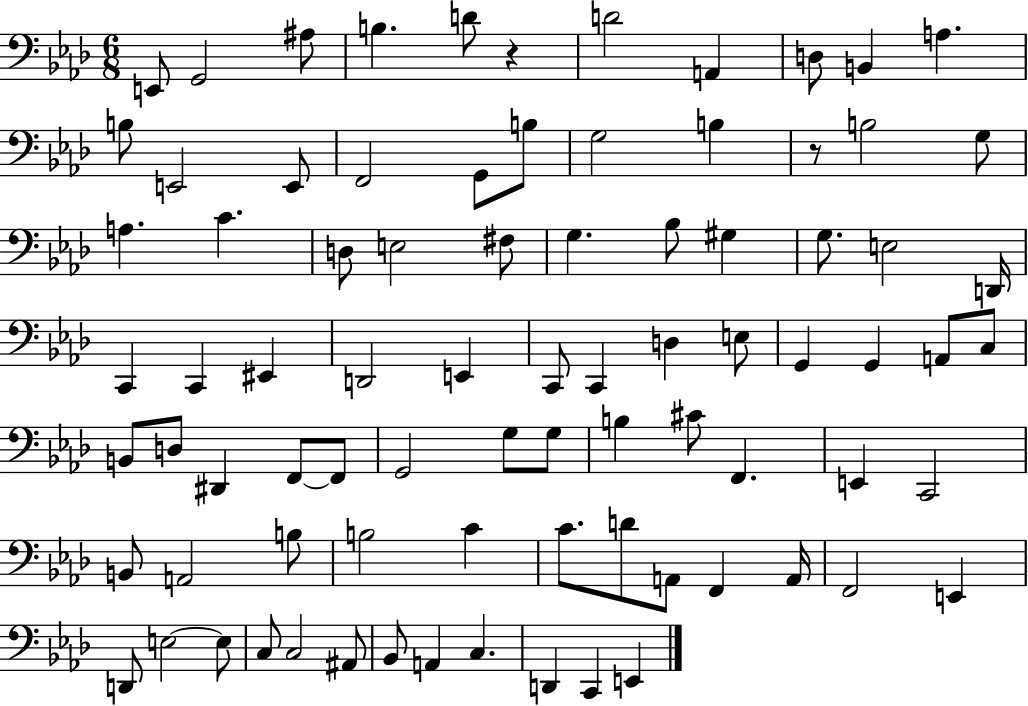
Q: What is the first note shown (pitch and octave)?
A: E2